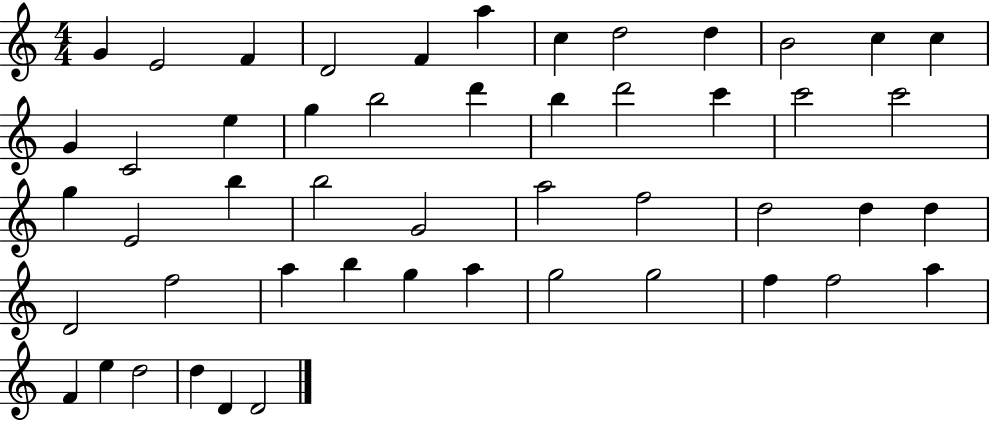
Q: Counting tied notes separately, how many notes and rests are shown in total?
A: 50